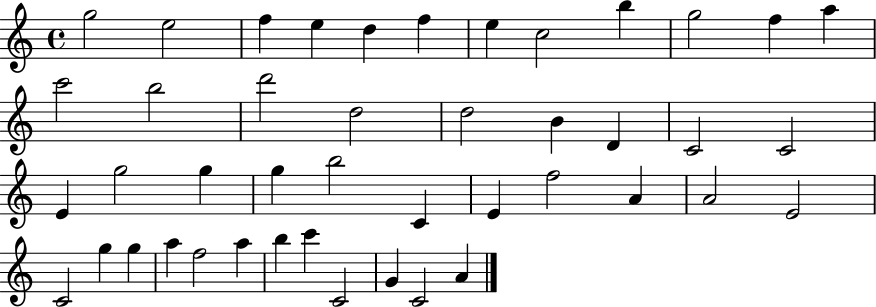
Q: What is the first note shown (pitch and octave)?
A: G5